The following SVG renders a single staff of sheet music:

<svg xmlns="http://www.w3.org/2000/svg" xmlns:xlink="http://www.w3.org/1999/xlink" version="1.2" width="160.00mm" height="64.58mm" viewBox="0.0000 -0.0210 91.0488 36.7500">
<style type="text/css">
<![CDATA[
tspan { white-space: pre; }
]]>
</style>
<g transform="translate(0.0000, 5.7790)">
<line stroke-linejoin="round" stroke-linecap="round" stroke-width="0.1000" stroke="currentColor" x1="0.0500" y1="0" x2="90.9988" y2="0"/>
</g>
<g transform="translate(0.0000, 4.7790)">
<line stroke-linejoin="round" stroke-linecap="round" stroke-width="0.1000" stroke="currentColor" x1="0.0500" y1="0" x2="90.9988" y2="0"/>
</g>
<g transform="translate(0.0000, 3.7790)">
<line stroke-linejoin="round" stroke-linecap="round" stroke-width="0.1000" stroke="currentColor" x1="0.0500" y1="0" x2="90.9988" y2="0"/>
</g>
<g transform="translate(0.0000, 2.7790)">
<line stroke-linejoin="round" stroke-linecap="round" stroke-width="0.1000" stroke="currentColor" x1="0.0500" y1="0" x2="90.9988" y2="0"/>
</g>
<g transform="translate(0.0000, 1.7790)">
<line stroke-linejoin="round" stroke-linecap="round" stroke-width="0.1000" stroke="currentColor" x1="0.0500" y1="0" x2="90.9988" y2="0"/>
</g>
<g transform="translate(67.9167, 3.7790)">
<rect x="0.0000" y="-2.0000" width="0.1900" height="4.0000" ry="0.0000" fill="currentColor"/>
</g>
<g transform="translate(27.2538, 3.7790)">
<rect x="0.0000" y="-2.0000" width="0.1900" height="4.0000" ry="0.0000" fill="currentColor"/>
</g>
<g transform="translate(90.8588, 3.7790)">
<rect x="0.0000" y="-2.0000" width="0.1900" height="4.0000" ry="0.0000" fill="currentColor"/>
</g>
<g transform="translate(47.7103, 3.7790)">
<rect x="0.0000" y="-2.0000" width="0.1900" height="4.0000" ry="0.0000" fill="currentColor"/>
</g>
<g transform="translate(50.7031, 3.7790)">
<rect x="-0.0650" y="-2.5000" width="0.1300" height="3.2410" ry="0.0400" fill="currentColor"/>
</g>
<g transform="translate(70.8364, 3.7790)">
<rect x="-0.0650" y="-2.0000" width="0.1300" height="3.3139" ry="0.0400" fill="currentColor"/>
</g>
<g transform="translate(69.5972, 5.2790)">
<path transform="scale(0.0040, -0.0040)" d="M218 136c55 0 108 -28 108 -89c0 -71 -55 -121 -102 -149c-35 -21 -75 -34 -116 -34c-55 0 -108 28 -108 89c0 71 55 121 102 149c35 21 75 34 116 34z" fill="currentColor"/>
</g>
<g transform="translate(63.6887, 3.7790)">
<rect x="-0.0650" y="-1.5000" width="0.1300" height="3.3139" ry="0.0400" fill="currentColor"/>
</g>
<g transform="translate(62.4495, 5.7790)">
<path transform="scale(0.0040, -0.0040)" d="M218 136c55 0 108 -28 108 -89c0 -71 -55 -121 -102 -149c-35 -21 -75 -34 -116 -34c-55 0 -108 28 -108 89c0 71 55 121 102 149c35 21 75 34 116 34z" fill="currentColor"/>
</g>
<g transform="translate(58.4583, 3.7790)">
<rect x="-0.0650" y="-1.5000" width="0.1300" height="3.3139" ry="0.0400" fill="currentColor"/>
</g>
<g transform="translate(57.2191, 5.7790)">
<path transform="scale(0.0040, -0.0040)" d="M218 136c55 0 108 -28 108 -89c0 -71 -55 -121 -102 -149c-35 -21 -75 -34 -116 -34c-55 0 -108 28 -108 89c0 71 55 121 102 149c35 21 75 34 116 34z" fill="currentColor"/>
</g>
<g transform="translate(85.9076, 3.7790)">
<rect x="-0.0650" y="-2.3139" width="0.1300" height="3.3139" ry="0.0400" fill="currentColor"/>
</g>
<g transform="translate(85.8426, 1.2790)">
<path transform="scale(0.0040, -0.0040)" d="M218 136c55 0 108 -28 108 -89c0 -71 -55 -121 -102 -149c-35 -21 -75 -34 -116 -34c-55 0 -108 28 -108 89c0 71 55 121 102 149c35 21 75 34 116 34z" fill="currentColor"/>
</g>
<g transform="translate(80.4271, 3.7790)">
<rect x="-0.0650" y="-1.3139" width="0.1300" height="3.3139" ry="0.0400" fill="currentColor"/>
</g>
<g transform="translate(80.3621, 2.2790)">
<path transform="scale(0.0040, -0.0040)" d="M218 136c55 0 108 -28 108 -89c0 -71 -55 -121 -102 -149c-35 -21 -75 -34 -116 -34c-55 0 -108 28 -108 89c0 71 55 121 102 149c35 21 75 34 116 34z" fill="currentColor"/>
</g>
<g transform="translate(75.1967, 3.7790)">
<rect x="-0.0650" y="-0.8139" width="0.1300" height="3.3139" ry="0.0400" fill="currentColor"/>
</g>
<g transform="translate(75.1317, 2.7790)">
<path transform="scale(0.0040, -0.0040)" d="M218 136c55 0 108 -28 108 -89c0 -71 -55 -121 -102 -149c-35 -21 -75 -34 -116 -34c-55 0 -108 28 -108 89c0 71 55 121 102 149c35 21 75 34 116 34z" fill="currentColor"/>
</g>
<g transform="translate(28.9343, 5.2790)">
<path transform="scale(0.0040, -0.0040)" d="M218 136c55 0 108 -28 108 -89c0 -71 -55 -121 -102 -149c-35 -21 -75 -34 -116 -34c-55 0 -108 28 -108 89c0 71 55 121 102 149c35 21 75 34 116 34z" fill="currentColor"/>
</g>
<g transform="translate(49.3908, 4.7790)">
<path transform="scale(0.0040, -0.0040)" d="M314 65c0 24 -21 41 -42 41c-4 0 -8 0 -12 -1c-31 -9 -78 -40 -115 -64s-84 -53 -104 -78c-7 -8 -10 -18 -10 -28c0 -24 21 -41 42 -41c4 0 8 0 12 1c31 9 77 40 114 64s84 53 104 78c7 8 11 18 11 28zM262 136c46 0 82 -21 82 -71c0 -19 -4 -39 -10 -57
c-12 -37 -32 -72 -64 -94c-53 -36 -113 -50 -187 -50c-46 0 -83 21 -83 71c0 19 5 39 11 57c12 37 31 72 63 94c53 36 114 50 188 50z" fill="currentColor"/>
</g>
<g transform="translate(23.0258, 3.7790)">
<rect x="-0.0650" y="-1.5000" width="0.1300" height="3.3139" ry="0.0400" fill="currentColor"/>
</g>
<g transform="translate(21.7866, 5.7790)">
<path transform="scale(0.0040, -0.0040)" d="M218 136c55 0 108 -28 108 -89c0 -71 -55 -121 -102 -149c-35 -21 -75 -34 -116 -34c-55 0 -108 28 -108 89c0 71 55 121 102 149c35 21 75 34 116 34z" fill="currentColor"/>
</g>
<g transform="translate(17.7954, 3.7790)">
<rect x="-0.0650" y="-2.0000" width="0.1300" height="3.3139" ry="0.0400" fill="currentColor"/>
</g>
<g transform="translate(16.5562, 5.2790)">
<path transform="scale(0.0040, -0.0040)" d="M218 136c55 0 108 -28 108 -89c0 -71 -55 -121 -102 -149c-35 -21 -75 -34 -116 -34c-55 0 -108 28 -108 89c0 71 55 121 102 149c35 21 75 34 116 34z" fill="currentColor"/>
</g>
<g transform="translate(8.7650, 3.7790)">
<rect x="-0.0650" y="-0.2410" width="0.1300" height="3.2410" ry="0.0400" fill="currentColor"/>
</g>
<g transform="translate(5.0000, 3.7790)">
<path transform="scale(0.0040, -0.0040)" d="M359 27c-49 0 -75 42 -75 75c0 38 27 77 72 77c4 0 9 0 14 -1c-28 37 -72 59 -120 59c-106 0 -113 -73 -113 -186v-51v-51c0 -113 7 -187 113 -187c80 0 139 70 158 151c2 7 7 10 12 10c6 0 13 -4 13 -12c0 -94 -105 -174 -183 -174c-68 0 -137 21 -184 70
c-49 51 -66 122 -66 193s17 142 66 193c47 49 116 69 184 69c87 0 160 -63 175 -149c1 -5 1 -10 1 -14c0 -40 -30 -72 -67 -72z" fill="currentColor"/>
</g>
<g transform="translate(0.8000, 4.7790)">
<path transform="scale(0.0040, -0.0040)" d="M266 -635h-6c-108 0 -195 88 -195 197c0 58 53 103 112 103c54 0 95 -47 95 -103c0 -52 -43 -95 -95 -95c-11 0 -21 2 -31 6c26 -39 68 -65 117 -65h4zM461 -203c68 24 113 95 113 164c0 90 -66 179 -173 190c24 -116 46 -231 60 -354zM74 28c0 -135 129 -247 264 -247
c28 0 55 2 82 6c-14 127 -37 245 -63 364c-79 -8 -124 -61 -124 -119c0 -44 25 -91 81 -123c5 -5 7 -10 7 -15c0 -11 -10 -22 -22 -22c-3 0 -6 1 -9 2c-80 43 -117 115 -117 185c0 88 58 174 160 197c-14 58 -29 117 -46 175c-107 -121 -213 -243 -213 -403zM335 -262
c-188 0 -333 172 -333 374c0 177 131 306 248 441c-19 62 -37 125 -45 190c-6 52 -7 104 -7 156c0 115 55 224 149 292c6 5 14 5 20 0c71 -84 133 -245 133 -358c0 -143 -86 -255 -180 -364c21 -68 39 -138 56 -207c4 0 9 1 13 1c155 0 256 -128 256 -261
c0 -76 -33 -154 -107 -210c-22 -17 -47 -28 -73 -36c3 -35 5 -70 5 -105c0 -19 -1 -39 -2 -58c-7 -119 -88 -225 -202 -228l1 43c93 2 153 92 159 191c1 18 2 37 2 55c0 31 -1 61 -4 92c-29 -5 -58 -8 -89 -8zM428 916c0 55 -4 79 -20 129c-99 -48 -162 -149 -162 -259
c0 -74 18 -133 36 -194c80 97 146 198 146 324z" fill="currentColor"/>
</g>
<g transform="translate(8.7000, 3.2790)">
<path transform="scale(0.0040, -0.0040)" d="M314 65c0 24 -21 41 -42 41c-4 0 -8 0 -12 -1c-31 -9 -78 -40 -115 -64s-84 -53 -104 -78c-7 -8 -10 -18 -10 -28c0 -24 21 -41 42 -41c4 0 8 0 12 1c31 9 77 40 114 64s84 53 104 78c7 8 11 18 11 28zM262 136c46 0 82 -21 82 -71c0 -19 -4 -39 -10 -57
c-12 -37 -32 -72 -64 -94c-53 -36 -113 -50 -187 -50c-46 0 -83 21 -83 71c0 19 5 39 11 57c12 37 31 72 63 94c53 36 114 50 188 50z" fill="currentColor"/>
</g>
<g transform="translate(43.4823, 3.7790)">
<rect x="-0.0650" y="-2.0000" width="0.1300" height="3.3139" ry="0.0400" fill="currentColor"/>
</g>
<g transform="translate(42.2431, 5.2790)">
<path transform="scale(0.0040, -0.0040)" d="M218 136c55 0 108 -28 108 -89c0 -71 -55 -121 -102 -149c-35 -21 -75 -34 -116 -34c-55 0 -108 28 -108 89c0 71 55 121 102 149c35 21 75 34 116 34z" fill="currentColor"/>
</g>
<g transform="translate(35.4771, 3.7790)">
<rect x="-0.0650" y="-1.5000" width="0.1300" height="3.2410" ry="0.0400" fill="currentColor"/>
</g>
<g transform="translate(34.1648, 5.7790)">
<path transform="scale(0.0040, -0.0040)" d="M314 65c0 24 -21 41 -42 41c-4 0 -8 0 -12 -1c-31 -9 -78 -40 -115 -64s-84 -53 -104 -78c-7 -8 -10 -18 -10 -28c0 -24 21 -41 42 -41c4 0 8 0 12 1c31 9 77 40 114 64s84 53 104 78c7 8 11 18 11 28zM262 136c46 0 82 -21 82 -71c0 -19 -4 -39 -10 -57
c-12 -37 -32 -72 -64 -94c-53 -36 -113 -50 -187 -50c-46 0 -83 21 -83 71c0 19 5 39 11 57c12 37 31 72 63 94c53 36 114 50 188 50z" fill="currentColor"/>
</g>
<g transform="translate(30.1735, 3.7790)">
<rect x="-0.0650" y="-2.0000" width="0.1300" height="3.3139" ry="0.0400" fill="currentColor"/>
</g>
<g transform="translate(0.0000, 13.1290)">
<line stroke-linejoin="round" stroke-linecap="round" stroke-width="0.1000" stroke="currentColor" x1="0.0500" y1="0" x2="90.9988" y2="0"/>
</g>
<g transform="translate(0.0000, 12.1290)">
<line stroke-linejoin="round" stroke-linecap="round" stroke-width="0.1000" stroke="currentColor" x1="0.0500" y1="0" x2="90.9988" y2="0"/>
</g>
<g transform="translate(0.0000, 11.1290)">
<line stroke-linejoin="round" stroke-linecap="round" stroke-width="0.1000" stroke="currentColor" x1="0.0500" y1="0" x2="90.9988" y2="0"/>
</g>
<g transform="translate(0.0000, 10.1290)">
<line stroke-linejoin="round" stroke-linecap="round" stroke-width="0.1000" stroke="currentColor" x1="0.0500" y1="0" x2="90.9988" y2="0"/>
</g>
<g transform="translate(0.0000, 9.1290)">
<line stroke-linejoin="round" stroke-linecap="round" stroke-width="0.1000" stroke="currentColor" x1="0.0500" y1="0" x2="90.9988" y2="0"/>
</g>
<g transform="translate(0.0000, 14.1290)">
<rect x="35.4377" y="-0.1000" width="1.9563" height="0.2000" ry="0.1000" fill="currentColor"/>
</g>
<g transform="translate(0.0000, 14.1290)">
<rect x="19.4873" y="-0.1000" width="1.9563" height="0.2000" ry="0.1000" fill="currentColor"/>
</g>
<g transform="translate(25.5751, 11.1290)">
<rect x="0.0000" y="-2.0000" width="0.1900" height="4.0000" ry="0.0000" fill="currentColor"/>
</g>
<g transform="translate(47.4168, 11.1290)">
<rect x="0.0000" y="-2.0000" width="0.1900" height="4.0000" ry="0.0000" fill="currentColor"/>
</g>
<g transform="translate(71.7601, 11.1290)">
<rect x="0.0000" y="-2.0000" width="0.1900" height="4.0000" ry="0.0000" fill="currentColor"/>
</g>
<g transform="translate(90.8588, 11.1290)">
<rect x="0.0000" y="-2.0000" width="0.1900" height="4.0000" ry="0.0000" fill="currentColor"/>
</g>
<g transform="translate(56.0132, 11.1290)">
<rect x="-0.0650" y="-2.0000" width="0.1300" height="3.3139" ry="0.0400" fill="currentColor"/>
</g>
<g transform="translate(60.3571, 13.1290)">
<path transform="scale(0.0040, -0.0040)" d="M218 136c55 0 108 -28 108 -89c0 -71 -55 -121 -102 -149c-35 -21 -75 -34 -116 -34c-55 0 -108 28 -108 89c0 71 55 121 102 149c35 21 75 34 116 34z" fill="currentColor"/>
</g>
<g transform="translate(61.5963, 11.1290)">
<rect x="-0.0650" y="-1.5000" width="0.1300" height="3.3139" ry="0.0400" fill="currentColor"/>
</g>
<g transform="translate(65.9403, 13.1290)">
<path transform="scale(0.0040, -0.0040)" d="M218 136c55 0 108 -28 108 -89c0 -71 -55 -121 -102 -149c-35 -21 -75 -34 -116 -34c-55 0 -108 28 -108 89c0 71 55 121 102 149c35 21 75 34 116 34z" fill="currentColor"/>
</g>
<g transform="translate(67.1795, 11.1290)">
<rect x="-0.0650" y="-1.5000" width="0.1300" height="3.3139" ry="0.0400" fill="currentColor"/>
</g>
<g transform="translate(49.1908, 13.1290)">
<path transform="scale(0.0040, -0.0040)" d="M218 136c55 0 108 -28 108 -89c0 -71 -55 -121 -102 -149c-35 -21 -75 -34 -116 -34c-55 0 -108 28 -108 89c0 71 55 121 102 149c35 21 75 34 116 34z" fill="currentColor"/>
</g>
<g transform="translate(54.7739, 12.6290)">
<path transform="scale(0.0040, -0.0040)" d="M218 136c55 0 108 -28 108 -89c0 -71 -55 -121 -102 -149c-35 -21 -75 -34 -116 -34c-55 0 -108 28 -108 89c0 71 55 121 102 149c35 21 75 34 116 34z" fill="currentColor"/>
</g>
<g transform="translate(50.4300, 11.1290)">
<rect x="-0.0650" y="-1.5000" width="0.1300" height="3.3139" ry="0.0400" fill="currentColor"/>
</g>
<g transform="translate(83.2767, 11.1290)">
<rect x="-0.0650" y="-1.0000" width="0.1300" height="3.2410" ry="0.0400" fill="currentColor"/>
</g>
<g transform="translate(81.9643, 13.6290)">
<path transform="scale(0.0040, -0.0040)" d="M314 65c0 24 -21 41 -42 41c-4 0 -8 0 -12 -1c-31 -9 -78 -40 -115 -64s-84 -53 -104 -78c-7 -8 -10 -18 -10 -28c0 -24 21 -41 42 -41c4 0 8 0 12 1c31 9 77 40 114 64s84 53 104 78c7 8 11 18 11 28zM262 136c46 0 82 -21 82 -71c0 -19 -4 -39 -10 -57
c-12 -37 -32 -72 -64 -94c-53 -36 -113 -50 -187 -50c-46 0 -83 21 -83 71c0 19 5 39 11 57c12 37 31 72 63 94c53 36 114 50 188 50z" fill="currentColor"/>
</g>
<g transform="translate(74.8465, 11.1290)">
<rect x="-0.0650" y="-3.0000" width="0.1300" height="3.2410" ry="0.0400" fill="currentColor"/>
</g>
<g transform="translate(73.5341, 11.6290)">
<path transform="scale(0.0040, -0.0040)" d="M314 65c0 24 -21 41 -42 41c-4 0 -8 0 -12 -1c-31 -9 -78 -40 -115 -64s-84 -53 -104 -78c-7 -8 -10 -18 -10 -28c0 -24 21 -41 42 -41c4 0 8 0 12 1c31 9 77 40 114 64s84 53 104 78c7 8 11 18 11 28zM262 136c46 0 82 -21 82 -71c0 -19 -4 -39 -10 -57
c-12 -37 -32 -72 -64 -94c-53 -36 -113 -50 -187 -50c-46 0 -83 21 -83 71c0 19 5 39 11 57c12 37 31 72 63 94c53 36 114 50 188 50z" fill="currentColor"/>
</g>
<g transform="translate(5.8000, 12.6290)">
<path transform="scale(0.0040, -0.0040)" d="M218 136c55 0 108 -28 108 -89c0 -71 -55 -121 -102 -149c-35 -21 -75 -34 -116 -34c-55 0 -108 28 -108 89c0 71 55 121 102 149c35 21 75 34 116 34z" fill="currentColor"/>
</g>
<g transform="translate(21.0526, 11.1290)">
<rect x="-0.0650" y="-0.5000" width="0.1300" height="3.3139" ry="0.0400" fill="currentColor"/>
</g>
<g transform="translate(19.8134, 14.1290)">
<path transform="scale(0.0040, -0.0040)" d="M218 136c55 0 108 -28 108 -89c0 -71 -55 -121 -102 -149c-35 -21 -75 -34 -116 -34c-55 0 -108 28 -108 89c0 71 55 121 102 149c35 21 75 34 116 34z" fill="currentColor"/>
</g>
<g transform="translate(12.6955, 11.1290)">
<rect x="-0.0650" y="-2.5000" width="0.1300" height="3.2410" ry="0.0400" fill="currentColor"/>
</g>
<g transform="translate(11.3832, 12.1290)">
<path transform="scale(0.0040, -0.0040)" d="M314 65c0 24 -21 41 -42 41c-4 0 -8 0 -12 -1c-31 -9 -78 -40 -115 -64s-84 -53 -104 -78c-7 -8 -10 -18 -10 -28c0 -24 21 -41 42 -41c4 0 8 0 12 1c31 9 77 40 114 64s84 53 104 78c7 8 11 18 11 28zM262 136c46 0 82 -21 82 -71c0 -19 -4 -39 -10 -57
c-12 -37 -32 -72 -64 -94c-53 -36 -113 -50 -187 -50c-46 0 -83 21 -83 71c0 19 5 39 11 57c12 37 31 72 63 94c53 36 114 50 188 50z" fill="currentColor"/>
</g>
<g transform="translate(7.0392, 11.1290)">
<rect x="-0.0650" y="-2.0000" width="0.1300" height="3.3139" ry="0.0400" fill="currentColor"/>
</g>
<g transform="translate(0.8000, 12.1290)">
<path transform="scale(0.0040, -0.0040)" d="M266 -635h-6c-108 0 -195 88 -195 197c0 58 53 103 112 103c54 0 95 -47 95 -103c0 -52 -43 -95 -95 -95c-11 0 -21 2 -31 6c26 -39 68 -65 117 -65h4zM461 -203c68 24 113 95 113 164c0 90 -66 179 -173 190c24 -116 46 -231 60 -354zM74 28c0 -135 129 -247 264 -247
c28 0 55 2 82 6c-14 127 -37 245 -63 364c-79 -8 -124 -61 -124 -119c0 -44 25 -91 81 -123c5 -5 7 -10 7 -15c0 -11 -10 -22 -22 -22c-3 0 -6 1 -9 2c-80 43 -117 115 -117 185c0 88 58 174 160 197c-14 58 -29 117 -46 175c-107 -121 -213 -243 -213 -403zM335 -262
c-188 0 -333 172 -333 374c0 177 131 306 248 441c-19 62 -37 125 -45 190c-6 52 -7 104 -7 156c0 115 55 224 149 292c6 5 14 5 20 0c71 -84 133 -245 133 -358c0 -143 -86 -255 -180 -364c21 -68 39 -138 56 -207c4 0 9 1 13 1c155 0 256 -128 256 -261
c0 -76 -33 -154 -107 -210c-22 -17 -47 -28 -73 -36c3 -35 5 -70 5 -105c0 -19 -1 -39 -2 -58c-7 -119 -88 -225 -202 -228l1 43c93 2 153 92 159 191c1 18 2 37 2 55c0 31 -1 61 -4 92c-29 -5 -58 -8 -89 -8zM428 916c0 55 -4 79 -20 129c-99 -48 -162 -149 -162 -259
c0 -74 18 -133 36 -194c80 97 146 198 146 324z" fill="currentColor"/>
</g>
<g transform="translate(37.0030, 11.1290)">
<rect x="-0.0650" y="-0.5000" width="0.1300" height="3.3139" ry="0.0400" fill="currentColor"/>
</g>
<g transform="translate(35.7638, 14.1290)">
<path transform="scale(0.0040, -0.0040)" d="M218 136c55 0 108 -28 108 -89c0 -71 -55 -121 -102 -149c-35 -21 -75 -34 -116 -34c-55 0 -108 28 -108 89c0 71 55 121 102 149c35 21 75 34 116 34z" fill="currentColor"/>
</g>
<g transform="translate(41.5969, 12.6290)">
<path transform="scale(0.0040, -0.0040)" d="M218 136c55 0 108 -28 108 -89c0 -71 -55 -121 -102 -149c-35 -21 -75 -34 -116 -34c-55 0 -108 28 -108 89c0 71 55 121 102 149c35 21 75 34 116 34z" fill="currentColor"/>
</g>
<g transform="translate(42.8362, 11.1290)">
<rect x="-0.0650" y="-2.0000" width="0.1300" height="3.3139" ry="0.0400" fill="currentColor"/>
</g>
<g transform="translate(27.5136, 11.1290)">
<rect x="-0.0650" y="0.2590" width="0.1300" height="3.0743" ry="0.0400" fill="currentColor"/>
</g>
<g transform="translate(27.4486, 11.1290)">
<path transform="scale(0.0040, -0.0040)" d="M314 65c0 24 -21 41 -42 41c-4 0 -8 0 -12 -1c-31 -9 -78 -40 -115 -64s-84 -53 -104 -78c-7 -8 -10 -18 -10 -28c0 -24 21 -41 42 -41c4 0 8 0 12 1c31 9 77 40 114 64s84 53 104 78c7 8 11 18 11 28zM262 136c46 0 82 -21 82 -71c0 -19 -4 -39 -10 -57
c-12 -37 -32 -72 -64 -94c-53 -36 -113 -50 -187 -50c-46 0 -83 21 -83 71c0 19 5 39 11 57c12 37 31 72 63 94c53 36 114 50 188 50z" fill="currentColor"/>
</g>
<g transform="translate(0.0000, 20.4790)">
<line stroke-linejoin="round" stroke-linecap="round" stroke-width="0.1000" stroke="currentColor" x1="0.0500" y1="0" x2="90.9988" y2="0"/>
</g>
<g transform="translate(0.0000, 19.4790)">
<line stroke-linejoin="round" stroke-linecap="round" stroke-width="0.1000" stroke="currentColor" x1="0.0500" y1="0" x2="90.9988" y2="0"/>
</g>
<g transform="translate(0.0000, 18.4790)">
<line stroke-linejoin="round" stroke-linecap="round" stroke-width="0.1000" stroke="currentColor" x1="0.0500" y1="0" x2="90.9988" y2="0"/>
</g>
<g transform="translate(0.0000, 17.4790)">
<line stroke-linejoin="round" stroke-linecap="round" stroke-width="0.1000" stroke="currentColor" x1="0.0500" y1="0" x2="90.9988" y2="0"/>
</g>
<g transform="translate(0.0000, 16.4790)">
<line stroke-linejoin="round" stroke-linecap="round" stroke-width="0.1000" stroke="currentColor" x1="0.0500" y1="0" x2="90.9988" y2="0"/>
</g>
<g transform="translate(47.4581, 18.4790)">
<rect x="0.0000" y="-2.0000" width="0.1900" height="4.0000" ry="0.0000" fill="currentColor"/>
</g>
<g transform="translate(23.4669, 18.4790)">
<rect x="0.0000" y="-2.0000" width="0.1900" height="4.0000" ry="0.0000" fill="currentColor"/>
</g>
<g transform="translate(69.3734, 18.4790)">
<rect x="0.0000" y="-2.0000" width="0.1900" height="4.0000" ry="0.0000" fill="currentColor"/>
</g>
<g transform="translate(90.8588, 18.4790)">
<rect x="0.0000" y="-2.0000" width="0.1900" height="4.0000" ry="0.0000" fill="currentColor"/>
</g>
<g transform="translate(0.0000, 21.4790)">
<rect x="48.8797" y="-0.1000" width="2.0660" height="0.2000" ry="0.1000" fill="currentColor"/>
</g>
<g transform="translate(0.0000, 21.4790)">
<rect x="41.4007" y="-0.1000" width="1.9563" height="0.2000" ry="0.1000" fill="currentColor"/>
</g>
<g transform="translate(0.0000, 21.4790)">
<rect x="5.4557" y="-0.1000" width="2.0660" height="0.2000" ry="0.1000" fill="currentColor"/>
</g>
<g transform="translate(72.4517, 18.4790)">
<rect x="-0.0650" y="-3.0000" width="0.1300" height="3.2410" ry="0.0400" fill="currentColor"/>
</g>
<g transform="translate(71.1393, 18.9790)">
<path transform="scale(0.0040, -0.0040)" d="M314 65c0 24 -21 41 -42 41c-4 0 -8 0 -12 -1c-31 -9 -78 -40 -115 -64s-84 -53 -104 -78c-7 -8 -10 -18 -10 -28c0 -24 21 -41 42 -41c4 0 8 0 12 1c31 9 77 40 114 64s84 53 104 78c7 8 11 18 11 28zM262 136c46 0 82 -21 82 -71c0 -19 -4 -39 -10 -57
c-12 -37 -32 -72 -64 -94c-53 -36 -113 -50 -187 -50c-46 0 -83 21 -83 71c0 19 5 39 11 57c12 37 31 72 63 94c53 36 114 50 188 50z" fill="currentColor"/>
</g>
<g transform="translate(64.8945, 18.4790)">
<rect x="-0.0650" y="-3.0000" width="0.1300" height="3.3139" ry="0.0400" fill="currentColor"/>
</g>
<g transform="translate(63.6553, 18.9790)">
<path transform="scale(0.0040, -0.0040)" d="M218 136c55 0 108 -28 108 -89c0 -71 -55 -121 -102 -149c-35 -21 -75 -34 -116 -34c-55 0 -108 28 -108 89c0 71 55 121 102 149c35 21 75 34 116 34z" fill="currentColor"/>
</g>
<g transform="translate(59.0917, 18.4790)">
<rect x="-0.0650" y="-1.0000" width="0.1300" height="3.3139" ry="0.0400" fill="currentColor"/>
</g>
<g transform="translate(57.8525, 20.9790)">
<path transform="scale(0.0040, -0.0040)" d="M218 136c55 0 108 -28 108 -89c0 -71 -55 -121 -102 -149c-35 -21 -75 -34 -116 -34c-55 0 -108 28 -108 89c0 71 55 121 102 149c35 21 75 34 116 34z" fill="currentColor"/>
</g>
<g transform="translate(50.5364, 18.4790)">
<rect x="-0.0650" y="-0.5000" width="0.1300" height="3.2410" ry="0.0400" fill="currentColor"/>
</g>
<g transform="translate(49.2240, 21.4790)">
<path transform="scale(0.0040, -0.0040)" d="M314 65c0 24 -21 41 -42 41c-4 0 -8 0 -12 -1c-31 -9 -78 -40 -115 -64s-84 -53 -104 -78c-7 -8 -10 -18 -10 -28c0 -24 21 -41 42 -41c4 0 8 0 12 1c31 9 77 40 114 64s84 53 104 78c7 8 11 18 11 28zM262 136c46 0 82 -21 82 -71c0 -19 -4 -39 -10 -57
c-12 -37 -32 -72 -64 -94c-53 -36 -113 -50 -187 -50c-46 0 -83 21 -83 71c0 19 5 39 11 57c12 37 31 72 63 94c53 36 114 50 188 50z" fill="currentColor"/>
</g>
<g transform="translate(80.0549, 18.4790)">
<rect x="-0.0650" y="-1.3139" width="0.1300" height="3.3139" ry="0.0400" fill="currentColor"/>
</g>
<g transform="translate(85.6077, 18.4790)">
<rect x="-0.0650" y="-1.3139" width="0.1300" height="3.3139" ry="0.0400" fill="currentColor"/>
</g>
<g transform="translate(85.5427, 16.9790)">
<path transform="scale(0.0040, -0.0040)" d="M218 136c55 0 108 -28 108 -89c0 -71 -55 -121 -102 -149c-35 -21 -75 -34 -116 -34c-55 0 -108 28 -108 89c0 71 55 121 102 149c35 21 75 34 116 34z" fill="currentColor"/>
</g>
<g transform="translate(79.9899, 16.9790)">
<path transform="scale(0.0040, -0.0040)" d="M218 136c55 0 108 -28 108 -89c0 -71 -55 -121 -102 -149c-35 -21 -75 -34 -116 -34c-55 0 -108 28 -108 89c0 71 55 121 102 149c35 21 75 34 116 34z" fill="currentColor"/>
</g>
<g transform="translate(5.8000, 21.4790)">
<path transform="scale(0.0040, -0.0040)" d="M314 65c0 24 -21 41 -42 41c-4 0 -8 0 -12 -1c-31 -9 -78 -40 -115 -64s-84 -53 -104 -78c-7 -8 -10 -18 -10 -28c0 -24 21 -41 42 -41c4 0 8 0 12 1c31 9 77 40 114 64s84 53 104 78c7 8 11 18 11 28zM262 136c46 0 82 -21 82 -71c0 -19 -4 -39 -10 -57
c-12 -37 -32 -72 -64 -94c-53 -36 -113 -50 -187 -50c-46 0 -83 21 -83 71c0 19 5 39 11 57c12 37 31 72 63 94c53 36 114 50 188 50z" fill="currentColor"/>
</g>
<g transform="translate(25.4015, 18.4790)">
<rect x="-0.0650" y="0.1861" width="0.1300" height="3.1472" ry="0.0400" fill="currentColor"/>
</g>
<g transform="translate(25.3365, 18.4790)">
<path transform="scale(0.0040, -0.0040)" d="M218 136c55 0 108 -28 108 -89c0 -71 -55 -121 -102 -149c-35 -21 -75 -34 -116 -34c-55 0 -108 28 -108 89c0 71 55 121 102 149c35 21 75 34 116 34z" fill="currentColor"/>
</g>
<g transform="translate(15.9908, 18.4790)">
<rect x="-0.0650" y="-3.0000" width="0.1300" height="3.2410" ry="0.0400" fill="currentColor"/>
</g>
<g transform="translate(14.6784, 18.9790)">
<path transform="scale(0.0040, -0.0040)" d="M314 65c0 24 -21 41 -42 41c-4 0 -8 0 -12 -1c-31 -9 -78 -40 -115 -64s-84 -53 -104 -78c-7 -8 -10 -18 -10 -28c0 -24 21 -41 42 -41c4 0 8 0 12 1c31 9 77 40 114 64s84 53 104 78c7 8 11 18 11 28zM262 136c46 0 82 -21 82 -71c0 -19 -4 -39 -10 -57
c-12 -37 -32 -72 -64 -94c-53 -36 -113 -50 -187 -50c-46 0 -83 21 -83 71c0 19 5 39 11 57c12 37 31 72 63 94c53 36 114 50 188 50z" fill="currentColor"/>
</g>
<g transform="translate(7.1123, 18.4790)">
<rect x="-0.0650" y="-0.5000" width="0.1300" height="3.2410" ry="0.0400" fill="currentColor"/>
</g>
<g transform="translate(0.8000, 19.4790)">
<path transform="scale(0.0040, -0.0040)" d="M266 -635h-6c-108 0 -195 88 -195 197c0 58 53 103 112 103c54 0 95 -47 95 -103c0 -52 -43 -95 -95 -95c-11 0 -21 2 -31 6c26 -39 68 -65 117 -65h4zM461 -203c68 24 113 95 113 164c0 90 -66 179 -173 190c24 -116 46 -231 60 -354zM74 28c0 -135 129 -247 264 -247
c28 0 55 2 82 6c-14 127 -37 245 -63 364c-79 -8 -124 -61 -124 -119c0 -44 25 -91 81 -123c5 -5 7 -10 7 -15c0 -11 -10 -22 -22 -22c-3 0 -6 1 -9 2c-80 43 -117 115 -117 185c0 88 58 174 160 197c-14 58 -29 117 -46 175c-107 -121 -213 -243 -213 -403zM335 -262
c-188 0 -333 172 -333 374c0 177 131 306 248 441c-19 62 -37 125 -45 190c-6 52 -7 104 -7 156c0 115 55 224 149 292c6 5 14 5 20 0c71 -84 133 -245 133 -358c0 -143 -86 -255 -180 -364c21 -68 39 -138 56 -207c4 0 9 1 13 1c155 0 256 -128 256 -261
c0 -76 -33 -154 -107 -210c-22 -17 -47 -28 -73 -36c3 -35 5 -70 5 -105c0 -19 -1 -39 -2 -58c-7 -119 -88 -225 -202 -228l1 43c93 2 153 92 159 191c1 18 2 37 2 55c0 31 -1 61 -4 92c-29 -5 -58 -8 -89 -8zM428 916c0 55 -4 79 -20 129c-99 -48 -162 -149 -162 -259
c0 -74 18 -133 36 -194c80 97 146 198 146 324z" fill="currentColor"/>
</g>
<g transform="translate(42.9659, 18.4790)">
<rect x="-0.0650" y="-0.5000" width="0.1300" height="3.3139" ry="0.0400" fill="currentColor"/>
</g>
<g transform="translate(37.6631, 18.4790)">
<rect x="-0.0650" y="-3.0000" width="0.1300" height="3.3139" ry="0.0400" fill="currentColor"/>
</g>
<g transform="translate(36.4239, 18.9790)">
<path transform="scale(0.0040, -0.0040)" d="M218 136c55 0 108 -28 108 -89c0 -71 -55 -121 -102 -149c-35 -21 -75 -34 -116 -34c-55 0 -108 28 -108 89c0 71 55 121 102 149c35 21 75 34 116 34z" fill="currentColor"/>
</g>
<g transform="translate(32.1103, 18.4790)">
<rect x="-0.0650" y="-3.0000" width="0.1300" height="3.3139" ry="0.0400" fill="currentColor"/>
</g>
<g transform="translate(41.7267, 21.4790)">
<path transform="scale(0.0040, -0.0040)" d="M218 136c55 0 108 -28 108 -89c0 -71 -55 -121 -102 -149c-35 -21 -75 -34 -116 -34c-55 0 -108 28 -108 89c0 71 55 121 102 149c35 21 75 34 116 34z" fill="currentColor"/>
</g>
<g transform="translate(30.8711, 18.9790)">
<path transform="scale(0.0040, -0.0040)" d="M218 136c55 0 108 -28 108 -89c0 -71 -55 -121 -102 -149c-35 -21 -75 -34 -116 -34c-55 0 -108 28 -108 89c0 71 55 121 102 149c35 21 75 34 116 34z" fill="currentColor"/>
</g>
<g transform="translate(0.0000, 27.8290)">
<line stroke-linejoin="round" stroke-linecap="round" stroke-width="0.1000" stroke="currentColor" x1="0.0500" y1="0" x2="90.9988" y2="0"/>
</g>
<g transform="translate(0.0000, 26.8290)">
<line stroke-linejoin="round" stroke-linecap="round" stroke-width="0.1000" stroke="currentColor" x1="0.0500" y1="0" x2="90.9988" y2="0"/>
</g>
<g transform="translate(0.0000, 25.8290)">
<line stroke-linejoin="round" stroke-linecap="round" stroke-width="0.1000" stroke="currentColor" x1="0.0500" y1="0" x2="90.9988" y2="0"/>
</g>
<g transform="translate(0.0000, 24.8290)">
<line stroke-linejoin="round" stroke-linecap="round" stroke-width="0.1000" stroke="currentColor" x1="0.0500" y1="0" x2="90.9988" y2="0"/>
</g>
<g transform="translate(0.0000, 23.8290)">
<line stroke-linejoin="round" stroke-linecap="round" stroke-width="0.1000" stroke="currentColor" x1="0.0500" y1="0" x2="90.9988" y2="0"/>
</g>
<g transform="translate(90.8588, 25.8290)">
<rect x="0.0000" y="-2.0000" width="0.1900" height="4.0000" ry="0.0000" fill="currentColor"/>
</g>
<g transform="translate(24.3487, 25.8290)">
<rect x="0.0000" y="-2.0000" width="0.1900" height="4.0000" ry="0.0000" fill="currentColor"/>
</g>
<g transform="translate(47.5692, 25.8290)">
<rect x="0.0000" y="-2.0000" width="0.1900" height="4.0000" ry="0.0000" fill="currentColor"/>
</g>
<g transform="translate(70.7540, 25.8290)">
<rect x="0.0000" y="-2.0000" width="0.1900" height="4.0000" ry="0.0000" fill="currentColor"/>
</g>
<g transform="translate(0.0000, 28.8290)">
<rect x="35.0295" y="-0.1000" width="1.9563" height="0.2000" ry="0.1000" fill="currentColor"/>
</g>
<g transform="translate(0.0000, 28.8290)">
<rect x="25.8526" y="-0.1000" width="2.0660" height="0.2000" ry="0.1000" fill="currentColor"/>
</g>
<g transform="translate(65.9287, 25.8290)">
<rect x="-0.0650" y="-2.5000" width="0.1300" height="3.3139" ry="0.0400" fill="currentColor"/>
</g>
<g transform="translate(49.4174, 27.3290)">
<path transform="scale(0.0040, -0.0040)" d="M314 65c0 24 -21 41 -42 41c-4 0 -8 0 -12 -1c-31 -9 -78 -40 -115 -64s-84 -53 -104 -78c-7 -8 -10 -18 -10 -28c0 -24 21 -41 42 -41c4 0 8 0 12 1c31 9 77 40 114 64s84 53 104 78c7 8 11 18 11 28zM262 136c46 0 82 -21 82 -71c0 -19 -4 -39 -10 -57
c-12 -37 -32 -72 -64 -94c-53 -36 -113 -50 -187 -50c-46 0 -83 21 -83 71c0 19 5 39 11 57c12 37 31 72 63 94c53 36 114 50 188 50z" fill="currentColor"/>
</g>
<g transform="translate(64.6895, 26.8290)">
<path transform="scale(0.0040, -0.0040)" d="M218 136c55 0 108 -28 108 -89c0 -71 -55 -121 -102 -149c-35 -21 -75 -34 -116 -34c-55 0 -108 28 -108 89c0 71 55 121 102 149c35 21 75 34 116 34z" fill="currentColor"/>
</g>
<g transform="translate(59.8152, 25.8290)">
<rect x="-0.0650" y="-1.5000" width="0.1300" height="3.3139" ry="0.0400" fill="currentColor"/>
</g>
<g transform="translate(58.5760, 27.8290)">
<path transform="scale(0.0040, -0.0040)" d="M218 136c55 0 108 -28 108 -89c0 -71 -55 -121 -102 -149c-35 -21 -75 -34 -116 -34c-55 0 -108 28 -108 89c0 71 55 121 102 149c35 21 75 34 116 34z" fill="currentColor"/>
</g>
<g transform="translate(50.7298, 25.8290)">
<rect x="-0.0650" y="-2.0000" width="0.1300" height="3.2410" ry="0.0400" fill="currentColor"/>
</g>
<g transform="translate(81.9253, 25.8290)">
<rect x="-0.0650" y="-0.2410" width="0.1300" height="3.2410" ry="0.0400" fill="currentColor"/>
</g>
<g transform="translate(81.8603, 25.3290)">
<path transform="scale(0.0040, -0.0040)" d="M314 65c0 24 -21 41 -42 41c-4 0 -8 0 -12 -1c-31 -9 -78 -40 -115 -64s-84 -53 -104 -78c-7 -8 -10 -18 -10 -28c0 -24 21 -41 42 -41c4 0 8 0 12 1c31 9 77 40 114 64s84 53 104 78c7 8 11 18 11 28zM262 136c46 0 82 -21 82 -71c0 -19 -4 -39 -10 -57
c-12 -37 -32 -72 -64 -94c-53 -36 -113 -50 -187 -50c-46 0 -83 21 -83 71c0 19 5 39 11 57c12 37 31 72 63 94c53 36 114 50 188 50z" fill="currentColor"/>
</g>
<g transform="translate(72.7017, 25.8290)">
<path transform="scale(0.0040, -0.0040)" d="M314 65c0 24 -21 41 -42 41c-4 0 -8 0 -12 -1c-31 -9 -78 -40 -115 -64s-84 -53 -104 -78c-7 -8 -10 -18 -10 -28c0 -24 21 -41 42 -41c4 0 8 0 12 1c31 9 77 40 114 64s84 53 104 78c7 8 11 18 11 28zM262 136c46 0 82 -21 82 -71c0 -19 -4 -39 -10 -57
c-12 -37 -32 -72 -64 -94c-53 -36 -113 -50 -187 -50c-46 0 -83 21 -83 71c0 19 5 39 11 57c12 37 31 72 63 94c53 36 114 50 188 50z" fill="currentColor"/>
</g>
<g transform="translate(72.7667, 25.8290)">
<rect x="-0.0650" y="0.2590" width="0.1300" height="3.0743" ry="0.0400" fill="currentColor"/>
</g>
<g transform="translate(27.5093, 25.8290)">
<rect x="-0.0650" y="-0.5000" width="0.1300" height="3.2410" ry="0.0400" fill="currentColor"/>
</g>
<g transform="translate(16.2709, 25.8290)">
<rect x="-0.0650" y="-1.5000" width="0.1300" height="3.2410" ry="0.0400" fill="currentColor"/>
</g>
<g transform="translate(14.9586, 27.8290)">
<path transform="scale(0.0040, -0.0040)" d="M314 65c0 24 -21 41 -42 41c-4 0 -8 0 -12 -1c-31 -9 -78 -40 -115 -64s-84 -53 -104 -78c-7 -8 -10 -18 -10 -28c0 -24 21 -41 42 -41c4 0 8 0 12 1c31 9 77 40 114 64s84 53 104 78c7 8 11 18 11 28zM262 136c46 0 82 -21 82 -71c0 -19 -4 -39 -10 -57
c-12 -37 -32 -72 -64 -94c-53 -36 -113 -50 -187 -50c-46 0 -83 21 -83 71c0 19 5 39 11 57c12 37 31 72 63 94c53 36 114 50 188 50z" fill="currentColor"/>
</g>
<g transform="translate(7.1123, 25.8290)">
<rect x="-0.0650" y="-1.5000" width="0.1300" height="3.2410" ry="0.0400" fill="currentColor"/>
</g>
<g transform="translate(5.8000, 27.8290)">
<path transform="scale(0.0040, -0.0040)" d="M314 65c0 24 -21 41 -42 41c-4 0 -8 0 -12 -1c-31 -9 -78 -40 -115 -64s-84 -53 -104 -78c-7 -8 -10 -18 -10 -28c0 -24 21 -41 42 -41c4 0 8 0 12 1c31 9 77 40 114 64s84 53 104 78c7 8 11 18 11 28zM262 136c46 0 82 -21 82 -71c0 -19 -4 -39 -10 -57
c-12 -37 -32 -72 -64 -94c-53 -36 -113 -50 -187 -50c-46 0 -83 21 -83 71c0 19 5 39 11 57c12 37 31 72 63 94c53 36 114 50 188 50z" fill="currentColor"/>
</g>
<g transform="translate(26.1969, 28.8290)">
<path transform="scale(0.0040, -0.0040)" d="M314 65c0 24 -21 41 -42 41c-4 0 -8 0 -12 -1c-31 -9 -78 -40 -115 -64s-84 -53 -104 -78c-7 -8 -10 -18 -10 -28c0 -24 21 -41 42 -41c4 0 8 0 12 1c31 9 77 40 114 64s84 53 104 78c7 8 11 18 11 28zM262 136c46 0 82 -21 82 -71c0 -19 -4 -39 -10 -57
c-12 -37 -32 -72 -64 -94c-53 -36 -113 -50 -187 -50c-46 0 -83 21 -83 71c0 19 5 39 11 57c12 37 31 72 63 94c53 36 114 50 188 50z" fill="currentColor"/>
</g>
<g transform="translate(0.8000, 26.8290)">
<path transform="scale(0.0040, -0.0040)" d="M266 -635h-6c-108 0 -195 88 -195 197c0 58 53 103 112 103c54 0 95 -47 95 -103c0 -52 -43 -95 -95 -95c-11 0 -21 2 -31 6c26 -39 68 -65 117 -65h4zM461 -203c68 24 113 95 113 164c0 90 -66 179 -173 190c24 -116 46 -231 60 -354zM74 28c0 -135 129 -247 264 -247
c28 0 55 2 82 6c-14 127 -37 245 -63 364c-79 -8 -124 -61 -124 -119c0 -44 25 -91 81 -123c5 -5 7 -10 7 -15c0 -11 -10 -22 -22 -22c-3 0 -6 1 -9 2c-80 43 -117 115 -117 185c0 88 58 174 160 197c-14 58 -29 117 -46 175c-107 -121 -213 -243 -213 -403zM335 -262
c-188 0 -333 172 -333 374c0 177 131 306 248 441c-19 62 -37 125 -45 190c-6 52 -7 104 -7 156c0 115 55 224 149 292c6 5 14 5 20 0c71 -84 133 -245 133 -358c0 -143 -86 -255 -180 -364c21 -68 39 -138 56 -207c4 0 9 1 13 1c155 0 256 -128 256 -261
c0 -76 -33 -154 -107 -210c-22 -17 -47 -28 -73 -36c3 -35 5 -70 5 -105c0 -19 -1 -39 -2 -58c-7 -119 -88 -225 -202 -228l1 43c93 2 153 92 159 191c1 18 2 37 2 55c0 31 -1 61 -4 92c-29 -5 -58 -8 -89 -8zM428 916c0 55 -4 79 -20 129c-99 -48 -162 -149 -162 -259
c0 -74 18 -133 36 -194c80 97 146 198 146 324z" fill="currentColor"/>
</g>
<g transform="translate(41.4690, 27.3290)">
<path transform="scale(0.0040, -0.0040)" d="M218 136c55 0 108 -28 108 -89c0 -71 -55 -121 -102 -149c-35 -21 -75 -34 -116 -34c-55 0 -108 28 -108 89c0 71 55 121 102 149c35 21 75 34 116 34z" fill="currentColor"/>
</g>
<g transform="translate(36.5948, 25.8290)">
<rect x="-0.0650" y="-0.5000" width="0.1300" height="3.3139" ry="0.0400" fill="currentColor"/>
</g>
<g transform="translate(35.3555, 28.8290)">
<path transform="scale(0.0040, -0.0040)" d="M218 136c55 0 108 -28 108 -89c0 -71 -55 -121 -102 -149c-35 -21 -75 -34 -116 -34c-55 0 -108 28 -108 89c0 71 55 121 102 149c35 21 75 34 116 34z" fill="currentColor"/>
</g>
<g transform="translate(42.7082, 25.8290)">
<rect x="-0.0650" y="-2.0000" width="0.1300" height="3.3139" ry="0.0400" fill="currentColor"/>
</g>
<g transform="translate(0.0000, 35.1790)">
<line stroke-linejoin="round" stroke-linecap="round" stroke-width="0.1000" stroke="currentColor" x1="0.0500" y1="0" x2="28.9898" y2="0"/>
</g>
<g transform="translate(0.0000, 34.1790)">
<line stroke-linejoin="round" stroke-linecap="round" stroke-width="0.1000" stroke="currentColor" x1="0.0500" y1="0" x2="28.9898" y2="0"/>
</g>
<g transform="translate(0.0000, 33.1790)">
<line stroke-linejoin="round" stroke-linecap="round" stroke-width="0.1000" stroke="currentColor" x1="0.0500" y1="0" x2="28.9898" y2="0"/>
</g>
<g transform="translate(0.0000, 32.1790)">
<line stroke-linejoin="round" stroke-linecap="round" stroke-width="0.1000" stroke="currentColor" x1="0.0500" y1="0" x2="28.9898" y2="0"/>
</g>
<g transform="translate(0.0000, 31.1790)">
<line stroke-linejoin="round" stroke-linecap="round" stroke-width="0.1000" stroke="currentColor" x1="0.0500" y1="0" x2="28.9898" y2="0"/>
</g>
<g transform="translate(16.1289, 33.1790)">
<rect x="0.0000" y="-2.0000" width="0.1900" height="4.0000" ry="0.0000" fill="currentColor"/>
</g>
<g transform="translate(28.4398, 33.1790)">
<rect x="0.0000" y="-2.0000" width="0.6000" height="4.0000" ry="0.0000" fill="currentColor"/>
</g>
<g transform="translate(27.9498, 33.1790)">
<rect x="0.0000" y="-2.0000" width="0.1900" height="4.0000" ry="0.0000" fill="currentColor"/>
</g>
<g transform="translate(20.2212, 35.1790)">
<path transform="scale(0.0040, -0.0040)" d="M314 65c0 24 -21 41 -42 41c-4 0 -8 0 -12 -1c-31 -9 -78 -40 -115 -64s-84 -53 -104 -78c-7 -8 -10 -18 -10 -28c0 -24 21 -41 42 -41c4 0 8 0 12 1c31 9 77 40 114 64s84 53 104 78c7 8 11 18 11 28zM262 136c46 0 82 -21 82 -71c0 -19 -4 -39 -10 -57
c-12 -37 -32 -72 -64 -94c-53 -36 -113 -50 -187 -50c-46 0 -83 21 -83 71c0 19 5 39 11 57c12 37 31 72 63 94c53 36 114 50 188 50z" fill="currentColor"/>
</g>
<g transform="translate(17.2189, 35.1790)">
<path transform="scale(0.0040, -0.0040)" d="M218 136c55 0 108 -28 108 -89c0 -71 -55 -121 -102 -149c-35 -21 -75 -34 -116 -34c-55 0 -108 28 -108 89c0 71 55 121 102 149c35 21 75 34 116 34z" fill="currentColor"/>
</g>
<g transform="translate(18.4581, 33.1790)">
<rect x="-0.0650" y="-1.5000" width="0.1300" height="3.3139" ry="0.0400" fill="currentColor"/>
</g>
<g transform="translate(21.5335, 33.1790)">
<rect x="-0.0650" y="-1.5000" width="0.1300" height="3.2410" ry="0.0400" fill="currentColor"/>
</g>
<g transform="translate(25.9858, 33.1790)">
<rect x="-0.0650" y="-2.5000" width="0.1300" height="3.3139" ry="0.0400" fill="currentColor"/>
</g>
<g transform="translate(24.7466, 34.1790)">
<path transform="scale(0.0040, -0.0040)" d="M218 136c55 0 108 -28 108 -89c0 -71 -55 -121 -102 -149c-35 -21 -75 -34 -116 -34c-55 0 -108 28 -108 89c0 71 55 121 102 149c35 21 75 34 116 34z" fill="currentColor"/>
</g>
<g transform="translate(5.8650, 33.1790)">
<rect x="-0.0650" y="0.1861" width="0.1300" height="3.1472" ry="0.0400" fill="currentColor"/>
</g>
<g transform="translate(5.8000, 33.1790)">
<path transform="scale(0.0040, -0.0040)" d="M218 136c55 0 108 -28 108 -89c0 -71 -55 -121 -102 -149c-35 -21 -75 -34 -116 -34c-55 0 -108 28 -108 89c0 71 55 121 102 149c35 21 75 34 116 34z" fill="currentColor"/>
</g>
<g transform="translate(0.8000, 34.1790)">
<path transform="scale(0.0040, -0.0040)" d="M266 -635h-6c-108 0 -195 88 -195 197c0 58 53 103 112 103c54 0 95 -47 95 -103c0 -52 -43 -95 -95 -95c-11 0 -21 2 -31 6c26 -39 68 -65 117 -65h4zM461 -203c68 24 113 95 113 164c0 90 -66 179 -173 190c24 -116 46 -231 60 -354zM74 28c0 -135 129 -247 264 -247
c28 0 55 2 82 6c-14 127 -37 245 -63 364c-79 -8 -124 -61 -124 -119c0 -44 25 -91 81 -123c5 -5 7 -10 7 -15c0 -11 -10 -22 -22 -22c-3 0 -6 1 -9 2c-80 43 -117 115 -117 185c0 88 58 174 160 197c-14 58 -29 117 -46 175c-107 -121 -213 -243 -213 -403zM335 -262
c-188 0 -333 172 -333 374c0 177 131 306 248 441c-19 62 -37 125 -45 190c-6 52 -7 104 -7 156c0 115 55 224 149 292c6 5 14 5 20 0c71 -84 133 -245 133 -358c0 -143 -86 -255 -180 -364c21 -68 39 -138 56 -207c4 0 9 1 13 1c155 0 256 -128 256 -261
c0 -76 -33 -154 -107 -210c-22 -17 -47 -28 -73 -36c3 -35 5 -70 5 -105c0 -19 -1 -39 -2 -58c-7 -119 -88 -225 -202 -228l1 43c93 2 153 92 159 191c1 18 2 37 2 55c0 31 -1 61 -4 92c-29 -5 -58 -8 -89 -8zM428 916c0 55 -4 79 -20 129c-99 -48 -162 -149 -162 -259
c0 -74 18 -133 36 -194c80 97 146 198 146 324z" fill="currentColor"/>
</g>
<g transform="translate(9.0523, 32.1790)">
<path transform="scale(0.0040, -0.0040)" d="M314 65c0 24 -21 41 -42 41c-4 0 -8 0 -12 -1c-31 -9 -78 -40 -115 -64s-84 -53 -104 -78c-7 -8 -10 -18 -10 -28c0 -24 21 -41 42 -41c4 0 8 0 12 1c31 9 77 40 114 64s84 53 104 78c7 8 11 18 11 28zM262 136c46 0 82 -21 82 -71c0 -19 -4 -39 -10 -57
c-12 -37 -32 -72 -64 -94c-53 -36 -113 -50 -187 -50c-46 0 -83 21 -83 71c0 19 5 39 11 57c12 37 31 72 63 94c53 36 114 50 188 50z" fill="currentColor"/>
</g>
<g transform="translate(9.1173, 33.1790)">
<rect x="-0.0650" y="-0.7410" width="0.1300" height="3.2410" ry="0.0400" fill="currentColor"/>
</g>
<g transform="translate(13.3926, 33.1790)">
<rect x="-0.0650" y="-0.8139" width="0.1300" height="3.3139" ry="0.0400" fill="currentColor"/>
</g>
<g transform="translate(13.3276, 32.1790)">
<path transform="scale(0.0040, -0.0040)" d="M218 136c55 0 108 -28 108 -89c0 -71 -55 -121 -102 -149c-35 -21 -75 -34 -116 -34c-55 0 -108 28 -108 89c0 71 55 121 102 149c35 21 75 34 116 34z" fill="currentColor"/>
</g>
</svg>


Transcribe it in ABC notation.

X:1
T:
M:C
L:1/8
K:C
c4 F2 E2 | F2 E4 F2 | G4 E2 E2 | F2 d2 e2 g2 |
F2 G4 C2 | B4 C2 F2 | E2 F2 E2 E2 | A4 D4 |
C4 A4 | B2 A2 A2 C2 | C4 D2 A2 | A4 e2 e2 |
E4 E4 | C4 C2 F2 | F4 E2 G2 | B4 c4 |
B2 d4 d2 | E2 E4 G2 |]